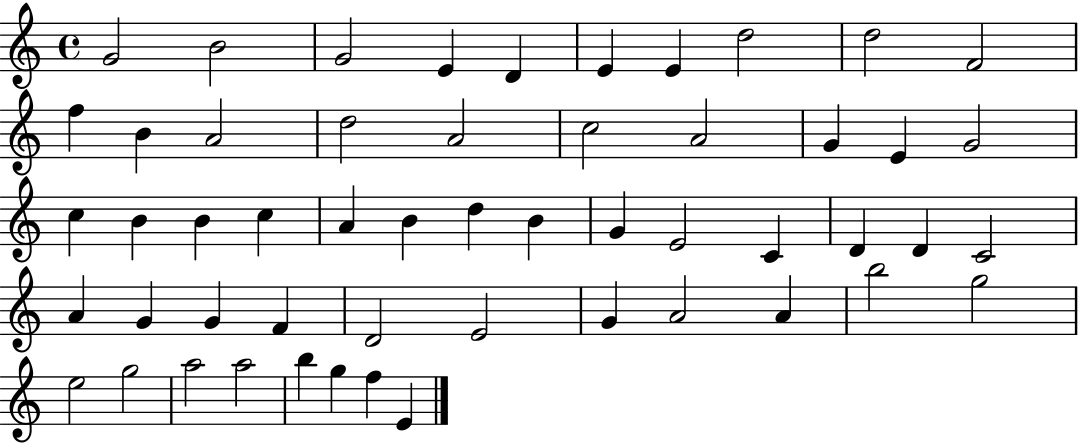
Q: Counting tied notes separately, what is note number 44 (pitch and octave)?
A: B5